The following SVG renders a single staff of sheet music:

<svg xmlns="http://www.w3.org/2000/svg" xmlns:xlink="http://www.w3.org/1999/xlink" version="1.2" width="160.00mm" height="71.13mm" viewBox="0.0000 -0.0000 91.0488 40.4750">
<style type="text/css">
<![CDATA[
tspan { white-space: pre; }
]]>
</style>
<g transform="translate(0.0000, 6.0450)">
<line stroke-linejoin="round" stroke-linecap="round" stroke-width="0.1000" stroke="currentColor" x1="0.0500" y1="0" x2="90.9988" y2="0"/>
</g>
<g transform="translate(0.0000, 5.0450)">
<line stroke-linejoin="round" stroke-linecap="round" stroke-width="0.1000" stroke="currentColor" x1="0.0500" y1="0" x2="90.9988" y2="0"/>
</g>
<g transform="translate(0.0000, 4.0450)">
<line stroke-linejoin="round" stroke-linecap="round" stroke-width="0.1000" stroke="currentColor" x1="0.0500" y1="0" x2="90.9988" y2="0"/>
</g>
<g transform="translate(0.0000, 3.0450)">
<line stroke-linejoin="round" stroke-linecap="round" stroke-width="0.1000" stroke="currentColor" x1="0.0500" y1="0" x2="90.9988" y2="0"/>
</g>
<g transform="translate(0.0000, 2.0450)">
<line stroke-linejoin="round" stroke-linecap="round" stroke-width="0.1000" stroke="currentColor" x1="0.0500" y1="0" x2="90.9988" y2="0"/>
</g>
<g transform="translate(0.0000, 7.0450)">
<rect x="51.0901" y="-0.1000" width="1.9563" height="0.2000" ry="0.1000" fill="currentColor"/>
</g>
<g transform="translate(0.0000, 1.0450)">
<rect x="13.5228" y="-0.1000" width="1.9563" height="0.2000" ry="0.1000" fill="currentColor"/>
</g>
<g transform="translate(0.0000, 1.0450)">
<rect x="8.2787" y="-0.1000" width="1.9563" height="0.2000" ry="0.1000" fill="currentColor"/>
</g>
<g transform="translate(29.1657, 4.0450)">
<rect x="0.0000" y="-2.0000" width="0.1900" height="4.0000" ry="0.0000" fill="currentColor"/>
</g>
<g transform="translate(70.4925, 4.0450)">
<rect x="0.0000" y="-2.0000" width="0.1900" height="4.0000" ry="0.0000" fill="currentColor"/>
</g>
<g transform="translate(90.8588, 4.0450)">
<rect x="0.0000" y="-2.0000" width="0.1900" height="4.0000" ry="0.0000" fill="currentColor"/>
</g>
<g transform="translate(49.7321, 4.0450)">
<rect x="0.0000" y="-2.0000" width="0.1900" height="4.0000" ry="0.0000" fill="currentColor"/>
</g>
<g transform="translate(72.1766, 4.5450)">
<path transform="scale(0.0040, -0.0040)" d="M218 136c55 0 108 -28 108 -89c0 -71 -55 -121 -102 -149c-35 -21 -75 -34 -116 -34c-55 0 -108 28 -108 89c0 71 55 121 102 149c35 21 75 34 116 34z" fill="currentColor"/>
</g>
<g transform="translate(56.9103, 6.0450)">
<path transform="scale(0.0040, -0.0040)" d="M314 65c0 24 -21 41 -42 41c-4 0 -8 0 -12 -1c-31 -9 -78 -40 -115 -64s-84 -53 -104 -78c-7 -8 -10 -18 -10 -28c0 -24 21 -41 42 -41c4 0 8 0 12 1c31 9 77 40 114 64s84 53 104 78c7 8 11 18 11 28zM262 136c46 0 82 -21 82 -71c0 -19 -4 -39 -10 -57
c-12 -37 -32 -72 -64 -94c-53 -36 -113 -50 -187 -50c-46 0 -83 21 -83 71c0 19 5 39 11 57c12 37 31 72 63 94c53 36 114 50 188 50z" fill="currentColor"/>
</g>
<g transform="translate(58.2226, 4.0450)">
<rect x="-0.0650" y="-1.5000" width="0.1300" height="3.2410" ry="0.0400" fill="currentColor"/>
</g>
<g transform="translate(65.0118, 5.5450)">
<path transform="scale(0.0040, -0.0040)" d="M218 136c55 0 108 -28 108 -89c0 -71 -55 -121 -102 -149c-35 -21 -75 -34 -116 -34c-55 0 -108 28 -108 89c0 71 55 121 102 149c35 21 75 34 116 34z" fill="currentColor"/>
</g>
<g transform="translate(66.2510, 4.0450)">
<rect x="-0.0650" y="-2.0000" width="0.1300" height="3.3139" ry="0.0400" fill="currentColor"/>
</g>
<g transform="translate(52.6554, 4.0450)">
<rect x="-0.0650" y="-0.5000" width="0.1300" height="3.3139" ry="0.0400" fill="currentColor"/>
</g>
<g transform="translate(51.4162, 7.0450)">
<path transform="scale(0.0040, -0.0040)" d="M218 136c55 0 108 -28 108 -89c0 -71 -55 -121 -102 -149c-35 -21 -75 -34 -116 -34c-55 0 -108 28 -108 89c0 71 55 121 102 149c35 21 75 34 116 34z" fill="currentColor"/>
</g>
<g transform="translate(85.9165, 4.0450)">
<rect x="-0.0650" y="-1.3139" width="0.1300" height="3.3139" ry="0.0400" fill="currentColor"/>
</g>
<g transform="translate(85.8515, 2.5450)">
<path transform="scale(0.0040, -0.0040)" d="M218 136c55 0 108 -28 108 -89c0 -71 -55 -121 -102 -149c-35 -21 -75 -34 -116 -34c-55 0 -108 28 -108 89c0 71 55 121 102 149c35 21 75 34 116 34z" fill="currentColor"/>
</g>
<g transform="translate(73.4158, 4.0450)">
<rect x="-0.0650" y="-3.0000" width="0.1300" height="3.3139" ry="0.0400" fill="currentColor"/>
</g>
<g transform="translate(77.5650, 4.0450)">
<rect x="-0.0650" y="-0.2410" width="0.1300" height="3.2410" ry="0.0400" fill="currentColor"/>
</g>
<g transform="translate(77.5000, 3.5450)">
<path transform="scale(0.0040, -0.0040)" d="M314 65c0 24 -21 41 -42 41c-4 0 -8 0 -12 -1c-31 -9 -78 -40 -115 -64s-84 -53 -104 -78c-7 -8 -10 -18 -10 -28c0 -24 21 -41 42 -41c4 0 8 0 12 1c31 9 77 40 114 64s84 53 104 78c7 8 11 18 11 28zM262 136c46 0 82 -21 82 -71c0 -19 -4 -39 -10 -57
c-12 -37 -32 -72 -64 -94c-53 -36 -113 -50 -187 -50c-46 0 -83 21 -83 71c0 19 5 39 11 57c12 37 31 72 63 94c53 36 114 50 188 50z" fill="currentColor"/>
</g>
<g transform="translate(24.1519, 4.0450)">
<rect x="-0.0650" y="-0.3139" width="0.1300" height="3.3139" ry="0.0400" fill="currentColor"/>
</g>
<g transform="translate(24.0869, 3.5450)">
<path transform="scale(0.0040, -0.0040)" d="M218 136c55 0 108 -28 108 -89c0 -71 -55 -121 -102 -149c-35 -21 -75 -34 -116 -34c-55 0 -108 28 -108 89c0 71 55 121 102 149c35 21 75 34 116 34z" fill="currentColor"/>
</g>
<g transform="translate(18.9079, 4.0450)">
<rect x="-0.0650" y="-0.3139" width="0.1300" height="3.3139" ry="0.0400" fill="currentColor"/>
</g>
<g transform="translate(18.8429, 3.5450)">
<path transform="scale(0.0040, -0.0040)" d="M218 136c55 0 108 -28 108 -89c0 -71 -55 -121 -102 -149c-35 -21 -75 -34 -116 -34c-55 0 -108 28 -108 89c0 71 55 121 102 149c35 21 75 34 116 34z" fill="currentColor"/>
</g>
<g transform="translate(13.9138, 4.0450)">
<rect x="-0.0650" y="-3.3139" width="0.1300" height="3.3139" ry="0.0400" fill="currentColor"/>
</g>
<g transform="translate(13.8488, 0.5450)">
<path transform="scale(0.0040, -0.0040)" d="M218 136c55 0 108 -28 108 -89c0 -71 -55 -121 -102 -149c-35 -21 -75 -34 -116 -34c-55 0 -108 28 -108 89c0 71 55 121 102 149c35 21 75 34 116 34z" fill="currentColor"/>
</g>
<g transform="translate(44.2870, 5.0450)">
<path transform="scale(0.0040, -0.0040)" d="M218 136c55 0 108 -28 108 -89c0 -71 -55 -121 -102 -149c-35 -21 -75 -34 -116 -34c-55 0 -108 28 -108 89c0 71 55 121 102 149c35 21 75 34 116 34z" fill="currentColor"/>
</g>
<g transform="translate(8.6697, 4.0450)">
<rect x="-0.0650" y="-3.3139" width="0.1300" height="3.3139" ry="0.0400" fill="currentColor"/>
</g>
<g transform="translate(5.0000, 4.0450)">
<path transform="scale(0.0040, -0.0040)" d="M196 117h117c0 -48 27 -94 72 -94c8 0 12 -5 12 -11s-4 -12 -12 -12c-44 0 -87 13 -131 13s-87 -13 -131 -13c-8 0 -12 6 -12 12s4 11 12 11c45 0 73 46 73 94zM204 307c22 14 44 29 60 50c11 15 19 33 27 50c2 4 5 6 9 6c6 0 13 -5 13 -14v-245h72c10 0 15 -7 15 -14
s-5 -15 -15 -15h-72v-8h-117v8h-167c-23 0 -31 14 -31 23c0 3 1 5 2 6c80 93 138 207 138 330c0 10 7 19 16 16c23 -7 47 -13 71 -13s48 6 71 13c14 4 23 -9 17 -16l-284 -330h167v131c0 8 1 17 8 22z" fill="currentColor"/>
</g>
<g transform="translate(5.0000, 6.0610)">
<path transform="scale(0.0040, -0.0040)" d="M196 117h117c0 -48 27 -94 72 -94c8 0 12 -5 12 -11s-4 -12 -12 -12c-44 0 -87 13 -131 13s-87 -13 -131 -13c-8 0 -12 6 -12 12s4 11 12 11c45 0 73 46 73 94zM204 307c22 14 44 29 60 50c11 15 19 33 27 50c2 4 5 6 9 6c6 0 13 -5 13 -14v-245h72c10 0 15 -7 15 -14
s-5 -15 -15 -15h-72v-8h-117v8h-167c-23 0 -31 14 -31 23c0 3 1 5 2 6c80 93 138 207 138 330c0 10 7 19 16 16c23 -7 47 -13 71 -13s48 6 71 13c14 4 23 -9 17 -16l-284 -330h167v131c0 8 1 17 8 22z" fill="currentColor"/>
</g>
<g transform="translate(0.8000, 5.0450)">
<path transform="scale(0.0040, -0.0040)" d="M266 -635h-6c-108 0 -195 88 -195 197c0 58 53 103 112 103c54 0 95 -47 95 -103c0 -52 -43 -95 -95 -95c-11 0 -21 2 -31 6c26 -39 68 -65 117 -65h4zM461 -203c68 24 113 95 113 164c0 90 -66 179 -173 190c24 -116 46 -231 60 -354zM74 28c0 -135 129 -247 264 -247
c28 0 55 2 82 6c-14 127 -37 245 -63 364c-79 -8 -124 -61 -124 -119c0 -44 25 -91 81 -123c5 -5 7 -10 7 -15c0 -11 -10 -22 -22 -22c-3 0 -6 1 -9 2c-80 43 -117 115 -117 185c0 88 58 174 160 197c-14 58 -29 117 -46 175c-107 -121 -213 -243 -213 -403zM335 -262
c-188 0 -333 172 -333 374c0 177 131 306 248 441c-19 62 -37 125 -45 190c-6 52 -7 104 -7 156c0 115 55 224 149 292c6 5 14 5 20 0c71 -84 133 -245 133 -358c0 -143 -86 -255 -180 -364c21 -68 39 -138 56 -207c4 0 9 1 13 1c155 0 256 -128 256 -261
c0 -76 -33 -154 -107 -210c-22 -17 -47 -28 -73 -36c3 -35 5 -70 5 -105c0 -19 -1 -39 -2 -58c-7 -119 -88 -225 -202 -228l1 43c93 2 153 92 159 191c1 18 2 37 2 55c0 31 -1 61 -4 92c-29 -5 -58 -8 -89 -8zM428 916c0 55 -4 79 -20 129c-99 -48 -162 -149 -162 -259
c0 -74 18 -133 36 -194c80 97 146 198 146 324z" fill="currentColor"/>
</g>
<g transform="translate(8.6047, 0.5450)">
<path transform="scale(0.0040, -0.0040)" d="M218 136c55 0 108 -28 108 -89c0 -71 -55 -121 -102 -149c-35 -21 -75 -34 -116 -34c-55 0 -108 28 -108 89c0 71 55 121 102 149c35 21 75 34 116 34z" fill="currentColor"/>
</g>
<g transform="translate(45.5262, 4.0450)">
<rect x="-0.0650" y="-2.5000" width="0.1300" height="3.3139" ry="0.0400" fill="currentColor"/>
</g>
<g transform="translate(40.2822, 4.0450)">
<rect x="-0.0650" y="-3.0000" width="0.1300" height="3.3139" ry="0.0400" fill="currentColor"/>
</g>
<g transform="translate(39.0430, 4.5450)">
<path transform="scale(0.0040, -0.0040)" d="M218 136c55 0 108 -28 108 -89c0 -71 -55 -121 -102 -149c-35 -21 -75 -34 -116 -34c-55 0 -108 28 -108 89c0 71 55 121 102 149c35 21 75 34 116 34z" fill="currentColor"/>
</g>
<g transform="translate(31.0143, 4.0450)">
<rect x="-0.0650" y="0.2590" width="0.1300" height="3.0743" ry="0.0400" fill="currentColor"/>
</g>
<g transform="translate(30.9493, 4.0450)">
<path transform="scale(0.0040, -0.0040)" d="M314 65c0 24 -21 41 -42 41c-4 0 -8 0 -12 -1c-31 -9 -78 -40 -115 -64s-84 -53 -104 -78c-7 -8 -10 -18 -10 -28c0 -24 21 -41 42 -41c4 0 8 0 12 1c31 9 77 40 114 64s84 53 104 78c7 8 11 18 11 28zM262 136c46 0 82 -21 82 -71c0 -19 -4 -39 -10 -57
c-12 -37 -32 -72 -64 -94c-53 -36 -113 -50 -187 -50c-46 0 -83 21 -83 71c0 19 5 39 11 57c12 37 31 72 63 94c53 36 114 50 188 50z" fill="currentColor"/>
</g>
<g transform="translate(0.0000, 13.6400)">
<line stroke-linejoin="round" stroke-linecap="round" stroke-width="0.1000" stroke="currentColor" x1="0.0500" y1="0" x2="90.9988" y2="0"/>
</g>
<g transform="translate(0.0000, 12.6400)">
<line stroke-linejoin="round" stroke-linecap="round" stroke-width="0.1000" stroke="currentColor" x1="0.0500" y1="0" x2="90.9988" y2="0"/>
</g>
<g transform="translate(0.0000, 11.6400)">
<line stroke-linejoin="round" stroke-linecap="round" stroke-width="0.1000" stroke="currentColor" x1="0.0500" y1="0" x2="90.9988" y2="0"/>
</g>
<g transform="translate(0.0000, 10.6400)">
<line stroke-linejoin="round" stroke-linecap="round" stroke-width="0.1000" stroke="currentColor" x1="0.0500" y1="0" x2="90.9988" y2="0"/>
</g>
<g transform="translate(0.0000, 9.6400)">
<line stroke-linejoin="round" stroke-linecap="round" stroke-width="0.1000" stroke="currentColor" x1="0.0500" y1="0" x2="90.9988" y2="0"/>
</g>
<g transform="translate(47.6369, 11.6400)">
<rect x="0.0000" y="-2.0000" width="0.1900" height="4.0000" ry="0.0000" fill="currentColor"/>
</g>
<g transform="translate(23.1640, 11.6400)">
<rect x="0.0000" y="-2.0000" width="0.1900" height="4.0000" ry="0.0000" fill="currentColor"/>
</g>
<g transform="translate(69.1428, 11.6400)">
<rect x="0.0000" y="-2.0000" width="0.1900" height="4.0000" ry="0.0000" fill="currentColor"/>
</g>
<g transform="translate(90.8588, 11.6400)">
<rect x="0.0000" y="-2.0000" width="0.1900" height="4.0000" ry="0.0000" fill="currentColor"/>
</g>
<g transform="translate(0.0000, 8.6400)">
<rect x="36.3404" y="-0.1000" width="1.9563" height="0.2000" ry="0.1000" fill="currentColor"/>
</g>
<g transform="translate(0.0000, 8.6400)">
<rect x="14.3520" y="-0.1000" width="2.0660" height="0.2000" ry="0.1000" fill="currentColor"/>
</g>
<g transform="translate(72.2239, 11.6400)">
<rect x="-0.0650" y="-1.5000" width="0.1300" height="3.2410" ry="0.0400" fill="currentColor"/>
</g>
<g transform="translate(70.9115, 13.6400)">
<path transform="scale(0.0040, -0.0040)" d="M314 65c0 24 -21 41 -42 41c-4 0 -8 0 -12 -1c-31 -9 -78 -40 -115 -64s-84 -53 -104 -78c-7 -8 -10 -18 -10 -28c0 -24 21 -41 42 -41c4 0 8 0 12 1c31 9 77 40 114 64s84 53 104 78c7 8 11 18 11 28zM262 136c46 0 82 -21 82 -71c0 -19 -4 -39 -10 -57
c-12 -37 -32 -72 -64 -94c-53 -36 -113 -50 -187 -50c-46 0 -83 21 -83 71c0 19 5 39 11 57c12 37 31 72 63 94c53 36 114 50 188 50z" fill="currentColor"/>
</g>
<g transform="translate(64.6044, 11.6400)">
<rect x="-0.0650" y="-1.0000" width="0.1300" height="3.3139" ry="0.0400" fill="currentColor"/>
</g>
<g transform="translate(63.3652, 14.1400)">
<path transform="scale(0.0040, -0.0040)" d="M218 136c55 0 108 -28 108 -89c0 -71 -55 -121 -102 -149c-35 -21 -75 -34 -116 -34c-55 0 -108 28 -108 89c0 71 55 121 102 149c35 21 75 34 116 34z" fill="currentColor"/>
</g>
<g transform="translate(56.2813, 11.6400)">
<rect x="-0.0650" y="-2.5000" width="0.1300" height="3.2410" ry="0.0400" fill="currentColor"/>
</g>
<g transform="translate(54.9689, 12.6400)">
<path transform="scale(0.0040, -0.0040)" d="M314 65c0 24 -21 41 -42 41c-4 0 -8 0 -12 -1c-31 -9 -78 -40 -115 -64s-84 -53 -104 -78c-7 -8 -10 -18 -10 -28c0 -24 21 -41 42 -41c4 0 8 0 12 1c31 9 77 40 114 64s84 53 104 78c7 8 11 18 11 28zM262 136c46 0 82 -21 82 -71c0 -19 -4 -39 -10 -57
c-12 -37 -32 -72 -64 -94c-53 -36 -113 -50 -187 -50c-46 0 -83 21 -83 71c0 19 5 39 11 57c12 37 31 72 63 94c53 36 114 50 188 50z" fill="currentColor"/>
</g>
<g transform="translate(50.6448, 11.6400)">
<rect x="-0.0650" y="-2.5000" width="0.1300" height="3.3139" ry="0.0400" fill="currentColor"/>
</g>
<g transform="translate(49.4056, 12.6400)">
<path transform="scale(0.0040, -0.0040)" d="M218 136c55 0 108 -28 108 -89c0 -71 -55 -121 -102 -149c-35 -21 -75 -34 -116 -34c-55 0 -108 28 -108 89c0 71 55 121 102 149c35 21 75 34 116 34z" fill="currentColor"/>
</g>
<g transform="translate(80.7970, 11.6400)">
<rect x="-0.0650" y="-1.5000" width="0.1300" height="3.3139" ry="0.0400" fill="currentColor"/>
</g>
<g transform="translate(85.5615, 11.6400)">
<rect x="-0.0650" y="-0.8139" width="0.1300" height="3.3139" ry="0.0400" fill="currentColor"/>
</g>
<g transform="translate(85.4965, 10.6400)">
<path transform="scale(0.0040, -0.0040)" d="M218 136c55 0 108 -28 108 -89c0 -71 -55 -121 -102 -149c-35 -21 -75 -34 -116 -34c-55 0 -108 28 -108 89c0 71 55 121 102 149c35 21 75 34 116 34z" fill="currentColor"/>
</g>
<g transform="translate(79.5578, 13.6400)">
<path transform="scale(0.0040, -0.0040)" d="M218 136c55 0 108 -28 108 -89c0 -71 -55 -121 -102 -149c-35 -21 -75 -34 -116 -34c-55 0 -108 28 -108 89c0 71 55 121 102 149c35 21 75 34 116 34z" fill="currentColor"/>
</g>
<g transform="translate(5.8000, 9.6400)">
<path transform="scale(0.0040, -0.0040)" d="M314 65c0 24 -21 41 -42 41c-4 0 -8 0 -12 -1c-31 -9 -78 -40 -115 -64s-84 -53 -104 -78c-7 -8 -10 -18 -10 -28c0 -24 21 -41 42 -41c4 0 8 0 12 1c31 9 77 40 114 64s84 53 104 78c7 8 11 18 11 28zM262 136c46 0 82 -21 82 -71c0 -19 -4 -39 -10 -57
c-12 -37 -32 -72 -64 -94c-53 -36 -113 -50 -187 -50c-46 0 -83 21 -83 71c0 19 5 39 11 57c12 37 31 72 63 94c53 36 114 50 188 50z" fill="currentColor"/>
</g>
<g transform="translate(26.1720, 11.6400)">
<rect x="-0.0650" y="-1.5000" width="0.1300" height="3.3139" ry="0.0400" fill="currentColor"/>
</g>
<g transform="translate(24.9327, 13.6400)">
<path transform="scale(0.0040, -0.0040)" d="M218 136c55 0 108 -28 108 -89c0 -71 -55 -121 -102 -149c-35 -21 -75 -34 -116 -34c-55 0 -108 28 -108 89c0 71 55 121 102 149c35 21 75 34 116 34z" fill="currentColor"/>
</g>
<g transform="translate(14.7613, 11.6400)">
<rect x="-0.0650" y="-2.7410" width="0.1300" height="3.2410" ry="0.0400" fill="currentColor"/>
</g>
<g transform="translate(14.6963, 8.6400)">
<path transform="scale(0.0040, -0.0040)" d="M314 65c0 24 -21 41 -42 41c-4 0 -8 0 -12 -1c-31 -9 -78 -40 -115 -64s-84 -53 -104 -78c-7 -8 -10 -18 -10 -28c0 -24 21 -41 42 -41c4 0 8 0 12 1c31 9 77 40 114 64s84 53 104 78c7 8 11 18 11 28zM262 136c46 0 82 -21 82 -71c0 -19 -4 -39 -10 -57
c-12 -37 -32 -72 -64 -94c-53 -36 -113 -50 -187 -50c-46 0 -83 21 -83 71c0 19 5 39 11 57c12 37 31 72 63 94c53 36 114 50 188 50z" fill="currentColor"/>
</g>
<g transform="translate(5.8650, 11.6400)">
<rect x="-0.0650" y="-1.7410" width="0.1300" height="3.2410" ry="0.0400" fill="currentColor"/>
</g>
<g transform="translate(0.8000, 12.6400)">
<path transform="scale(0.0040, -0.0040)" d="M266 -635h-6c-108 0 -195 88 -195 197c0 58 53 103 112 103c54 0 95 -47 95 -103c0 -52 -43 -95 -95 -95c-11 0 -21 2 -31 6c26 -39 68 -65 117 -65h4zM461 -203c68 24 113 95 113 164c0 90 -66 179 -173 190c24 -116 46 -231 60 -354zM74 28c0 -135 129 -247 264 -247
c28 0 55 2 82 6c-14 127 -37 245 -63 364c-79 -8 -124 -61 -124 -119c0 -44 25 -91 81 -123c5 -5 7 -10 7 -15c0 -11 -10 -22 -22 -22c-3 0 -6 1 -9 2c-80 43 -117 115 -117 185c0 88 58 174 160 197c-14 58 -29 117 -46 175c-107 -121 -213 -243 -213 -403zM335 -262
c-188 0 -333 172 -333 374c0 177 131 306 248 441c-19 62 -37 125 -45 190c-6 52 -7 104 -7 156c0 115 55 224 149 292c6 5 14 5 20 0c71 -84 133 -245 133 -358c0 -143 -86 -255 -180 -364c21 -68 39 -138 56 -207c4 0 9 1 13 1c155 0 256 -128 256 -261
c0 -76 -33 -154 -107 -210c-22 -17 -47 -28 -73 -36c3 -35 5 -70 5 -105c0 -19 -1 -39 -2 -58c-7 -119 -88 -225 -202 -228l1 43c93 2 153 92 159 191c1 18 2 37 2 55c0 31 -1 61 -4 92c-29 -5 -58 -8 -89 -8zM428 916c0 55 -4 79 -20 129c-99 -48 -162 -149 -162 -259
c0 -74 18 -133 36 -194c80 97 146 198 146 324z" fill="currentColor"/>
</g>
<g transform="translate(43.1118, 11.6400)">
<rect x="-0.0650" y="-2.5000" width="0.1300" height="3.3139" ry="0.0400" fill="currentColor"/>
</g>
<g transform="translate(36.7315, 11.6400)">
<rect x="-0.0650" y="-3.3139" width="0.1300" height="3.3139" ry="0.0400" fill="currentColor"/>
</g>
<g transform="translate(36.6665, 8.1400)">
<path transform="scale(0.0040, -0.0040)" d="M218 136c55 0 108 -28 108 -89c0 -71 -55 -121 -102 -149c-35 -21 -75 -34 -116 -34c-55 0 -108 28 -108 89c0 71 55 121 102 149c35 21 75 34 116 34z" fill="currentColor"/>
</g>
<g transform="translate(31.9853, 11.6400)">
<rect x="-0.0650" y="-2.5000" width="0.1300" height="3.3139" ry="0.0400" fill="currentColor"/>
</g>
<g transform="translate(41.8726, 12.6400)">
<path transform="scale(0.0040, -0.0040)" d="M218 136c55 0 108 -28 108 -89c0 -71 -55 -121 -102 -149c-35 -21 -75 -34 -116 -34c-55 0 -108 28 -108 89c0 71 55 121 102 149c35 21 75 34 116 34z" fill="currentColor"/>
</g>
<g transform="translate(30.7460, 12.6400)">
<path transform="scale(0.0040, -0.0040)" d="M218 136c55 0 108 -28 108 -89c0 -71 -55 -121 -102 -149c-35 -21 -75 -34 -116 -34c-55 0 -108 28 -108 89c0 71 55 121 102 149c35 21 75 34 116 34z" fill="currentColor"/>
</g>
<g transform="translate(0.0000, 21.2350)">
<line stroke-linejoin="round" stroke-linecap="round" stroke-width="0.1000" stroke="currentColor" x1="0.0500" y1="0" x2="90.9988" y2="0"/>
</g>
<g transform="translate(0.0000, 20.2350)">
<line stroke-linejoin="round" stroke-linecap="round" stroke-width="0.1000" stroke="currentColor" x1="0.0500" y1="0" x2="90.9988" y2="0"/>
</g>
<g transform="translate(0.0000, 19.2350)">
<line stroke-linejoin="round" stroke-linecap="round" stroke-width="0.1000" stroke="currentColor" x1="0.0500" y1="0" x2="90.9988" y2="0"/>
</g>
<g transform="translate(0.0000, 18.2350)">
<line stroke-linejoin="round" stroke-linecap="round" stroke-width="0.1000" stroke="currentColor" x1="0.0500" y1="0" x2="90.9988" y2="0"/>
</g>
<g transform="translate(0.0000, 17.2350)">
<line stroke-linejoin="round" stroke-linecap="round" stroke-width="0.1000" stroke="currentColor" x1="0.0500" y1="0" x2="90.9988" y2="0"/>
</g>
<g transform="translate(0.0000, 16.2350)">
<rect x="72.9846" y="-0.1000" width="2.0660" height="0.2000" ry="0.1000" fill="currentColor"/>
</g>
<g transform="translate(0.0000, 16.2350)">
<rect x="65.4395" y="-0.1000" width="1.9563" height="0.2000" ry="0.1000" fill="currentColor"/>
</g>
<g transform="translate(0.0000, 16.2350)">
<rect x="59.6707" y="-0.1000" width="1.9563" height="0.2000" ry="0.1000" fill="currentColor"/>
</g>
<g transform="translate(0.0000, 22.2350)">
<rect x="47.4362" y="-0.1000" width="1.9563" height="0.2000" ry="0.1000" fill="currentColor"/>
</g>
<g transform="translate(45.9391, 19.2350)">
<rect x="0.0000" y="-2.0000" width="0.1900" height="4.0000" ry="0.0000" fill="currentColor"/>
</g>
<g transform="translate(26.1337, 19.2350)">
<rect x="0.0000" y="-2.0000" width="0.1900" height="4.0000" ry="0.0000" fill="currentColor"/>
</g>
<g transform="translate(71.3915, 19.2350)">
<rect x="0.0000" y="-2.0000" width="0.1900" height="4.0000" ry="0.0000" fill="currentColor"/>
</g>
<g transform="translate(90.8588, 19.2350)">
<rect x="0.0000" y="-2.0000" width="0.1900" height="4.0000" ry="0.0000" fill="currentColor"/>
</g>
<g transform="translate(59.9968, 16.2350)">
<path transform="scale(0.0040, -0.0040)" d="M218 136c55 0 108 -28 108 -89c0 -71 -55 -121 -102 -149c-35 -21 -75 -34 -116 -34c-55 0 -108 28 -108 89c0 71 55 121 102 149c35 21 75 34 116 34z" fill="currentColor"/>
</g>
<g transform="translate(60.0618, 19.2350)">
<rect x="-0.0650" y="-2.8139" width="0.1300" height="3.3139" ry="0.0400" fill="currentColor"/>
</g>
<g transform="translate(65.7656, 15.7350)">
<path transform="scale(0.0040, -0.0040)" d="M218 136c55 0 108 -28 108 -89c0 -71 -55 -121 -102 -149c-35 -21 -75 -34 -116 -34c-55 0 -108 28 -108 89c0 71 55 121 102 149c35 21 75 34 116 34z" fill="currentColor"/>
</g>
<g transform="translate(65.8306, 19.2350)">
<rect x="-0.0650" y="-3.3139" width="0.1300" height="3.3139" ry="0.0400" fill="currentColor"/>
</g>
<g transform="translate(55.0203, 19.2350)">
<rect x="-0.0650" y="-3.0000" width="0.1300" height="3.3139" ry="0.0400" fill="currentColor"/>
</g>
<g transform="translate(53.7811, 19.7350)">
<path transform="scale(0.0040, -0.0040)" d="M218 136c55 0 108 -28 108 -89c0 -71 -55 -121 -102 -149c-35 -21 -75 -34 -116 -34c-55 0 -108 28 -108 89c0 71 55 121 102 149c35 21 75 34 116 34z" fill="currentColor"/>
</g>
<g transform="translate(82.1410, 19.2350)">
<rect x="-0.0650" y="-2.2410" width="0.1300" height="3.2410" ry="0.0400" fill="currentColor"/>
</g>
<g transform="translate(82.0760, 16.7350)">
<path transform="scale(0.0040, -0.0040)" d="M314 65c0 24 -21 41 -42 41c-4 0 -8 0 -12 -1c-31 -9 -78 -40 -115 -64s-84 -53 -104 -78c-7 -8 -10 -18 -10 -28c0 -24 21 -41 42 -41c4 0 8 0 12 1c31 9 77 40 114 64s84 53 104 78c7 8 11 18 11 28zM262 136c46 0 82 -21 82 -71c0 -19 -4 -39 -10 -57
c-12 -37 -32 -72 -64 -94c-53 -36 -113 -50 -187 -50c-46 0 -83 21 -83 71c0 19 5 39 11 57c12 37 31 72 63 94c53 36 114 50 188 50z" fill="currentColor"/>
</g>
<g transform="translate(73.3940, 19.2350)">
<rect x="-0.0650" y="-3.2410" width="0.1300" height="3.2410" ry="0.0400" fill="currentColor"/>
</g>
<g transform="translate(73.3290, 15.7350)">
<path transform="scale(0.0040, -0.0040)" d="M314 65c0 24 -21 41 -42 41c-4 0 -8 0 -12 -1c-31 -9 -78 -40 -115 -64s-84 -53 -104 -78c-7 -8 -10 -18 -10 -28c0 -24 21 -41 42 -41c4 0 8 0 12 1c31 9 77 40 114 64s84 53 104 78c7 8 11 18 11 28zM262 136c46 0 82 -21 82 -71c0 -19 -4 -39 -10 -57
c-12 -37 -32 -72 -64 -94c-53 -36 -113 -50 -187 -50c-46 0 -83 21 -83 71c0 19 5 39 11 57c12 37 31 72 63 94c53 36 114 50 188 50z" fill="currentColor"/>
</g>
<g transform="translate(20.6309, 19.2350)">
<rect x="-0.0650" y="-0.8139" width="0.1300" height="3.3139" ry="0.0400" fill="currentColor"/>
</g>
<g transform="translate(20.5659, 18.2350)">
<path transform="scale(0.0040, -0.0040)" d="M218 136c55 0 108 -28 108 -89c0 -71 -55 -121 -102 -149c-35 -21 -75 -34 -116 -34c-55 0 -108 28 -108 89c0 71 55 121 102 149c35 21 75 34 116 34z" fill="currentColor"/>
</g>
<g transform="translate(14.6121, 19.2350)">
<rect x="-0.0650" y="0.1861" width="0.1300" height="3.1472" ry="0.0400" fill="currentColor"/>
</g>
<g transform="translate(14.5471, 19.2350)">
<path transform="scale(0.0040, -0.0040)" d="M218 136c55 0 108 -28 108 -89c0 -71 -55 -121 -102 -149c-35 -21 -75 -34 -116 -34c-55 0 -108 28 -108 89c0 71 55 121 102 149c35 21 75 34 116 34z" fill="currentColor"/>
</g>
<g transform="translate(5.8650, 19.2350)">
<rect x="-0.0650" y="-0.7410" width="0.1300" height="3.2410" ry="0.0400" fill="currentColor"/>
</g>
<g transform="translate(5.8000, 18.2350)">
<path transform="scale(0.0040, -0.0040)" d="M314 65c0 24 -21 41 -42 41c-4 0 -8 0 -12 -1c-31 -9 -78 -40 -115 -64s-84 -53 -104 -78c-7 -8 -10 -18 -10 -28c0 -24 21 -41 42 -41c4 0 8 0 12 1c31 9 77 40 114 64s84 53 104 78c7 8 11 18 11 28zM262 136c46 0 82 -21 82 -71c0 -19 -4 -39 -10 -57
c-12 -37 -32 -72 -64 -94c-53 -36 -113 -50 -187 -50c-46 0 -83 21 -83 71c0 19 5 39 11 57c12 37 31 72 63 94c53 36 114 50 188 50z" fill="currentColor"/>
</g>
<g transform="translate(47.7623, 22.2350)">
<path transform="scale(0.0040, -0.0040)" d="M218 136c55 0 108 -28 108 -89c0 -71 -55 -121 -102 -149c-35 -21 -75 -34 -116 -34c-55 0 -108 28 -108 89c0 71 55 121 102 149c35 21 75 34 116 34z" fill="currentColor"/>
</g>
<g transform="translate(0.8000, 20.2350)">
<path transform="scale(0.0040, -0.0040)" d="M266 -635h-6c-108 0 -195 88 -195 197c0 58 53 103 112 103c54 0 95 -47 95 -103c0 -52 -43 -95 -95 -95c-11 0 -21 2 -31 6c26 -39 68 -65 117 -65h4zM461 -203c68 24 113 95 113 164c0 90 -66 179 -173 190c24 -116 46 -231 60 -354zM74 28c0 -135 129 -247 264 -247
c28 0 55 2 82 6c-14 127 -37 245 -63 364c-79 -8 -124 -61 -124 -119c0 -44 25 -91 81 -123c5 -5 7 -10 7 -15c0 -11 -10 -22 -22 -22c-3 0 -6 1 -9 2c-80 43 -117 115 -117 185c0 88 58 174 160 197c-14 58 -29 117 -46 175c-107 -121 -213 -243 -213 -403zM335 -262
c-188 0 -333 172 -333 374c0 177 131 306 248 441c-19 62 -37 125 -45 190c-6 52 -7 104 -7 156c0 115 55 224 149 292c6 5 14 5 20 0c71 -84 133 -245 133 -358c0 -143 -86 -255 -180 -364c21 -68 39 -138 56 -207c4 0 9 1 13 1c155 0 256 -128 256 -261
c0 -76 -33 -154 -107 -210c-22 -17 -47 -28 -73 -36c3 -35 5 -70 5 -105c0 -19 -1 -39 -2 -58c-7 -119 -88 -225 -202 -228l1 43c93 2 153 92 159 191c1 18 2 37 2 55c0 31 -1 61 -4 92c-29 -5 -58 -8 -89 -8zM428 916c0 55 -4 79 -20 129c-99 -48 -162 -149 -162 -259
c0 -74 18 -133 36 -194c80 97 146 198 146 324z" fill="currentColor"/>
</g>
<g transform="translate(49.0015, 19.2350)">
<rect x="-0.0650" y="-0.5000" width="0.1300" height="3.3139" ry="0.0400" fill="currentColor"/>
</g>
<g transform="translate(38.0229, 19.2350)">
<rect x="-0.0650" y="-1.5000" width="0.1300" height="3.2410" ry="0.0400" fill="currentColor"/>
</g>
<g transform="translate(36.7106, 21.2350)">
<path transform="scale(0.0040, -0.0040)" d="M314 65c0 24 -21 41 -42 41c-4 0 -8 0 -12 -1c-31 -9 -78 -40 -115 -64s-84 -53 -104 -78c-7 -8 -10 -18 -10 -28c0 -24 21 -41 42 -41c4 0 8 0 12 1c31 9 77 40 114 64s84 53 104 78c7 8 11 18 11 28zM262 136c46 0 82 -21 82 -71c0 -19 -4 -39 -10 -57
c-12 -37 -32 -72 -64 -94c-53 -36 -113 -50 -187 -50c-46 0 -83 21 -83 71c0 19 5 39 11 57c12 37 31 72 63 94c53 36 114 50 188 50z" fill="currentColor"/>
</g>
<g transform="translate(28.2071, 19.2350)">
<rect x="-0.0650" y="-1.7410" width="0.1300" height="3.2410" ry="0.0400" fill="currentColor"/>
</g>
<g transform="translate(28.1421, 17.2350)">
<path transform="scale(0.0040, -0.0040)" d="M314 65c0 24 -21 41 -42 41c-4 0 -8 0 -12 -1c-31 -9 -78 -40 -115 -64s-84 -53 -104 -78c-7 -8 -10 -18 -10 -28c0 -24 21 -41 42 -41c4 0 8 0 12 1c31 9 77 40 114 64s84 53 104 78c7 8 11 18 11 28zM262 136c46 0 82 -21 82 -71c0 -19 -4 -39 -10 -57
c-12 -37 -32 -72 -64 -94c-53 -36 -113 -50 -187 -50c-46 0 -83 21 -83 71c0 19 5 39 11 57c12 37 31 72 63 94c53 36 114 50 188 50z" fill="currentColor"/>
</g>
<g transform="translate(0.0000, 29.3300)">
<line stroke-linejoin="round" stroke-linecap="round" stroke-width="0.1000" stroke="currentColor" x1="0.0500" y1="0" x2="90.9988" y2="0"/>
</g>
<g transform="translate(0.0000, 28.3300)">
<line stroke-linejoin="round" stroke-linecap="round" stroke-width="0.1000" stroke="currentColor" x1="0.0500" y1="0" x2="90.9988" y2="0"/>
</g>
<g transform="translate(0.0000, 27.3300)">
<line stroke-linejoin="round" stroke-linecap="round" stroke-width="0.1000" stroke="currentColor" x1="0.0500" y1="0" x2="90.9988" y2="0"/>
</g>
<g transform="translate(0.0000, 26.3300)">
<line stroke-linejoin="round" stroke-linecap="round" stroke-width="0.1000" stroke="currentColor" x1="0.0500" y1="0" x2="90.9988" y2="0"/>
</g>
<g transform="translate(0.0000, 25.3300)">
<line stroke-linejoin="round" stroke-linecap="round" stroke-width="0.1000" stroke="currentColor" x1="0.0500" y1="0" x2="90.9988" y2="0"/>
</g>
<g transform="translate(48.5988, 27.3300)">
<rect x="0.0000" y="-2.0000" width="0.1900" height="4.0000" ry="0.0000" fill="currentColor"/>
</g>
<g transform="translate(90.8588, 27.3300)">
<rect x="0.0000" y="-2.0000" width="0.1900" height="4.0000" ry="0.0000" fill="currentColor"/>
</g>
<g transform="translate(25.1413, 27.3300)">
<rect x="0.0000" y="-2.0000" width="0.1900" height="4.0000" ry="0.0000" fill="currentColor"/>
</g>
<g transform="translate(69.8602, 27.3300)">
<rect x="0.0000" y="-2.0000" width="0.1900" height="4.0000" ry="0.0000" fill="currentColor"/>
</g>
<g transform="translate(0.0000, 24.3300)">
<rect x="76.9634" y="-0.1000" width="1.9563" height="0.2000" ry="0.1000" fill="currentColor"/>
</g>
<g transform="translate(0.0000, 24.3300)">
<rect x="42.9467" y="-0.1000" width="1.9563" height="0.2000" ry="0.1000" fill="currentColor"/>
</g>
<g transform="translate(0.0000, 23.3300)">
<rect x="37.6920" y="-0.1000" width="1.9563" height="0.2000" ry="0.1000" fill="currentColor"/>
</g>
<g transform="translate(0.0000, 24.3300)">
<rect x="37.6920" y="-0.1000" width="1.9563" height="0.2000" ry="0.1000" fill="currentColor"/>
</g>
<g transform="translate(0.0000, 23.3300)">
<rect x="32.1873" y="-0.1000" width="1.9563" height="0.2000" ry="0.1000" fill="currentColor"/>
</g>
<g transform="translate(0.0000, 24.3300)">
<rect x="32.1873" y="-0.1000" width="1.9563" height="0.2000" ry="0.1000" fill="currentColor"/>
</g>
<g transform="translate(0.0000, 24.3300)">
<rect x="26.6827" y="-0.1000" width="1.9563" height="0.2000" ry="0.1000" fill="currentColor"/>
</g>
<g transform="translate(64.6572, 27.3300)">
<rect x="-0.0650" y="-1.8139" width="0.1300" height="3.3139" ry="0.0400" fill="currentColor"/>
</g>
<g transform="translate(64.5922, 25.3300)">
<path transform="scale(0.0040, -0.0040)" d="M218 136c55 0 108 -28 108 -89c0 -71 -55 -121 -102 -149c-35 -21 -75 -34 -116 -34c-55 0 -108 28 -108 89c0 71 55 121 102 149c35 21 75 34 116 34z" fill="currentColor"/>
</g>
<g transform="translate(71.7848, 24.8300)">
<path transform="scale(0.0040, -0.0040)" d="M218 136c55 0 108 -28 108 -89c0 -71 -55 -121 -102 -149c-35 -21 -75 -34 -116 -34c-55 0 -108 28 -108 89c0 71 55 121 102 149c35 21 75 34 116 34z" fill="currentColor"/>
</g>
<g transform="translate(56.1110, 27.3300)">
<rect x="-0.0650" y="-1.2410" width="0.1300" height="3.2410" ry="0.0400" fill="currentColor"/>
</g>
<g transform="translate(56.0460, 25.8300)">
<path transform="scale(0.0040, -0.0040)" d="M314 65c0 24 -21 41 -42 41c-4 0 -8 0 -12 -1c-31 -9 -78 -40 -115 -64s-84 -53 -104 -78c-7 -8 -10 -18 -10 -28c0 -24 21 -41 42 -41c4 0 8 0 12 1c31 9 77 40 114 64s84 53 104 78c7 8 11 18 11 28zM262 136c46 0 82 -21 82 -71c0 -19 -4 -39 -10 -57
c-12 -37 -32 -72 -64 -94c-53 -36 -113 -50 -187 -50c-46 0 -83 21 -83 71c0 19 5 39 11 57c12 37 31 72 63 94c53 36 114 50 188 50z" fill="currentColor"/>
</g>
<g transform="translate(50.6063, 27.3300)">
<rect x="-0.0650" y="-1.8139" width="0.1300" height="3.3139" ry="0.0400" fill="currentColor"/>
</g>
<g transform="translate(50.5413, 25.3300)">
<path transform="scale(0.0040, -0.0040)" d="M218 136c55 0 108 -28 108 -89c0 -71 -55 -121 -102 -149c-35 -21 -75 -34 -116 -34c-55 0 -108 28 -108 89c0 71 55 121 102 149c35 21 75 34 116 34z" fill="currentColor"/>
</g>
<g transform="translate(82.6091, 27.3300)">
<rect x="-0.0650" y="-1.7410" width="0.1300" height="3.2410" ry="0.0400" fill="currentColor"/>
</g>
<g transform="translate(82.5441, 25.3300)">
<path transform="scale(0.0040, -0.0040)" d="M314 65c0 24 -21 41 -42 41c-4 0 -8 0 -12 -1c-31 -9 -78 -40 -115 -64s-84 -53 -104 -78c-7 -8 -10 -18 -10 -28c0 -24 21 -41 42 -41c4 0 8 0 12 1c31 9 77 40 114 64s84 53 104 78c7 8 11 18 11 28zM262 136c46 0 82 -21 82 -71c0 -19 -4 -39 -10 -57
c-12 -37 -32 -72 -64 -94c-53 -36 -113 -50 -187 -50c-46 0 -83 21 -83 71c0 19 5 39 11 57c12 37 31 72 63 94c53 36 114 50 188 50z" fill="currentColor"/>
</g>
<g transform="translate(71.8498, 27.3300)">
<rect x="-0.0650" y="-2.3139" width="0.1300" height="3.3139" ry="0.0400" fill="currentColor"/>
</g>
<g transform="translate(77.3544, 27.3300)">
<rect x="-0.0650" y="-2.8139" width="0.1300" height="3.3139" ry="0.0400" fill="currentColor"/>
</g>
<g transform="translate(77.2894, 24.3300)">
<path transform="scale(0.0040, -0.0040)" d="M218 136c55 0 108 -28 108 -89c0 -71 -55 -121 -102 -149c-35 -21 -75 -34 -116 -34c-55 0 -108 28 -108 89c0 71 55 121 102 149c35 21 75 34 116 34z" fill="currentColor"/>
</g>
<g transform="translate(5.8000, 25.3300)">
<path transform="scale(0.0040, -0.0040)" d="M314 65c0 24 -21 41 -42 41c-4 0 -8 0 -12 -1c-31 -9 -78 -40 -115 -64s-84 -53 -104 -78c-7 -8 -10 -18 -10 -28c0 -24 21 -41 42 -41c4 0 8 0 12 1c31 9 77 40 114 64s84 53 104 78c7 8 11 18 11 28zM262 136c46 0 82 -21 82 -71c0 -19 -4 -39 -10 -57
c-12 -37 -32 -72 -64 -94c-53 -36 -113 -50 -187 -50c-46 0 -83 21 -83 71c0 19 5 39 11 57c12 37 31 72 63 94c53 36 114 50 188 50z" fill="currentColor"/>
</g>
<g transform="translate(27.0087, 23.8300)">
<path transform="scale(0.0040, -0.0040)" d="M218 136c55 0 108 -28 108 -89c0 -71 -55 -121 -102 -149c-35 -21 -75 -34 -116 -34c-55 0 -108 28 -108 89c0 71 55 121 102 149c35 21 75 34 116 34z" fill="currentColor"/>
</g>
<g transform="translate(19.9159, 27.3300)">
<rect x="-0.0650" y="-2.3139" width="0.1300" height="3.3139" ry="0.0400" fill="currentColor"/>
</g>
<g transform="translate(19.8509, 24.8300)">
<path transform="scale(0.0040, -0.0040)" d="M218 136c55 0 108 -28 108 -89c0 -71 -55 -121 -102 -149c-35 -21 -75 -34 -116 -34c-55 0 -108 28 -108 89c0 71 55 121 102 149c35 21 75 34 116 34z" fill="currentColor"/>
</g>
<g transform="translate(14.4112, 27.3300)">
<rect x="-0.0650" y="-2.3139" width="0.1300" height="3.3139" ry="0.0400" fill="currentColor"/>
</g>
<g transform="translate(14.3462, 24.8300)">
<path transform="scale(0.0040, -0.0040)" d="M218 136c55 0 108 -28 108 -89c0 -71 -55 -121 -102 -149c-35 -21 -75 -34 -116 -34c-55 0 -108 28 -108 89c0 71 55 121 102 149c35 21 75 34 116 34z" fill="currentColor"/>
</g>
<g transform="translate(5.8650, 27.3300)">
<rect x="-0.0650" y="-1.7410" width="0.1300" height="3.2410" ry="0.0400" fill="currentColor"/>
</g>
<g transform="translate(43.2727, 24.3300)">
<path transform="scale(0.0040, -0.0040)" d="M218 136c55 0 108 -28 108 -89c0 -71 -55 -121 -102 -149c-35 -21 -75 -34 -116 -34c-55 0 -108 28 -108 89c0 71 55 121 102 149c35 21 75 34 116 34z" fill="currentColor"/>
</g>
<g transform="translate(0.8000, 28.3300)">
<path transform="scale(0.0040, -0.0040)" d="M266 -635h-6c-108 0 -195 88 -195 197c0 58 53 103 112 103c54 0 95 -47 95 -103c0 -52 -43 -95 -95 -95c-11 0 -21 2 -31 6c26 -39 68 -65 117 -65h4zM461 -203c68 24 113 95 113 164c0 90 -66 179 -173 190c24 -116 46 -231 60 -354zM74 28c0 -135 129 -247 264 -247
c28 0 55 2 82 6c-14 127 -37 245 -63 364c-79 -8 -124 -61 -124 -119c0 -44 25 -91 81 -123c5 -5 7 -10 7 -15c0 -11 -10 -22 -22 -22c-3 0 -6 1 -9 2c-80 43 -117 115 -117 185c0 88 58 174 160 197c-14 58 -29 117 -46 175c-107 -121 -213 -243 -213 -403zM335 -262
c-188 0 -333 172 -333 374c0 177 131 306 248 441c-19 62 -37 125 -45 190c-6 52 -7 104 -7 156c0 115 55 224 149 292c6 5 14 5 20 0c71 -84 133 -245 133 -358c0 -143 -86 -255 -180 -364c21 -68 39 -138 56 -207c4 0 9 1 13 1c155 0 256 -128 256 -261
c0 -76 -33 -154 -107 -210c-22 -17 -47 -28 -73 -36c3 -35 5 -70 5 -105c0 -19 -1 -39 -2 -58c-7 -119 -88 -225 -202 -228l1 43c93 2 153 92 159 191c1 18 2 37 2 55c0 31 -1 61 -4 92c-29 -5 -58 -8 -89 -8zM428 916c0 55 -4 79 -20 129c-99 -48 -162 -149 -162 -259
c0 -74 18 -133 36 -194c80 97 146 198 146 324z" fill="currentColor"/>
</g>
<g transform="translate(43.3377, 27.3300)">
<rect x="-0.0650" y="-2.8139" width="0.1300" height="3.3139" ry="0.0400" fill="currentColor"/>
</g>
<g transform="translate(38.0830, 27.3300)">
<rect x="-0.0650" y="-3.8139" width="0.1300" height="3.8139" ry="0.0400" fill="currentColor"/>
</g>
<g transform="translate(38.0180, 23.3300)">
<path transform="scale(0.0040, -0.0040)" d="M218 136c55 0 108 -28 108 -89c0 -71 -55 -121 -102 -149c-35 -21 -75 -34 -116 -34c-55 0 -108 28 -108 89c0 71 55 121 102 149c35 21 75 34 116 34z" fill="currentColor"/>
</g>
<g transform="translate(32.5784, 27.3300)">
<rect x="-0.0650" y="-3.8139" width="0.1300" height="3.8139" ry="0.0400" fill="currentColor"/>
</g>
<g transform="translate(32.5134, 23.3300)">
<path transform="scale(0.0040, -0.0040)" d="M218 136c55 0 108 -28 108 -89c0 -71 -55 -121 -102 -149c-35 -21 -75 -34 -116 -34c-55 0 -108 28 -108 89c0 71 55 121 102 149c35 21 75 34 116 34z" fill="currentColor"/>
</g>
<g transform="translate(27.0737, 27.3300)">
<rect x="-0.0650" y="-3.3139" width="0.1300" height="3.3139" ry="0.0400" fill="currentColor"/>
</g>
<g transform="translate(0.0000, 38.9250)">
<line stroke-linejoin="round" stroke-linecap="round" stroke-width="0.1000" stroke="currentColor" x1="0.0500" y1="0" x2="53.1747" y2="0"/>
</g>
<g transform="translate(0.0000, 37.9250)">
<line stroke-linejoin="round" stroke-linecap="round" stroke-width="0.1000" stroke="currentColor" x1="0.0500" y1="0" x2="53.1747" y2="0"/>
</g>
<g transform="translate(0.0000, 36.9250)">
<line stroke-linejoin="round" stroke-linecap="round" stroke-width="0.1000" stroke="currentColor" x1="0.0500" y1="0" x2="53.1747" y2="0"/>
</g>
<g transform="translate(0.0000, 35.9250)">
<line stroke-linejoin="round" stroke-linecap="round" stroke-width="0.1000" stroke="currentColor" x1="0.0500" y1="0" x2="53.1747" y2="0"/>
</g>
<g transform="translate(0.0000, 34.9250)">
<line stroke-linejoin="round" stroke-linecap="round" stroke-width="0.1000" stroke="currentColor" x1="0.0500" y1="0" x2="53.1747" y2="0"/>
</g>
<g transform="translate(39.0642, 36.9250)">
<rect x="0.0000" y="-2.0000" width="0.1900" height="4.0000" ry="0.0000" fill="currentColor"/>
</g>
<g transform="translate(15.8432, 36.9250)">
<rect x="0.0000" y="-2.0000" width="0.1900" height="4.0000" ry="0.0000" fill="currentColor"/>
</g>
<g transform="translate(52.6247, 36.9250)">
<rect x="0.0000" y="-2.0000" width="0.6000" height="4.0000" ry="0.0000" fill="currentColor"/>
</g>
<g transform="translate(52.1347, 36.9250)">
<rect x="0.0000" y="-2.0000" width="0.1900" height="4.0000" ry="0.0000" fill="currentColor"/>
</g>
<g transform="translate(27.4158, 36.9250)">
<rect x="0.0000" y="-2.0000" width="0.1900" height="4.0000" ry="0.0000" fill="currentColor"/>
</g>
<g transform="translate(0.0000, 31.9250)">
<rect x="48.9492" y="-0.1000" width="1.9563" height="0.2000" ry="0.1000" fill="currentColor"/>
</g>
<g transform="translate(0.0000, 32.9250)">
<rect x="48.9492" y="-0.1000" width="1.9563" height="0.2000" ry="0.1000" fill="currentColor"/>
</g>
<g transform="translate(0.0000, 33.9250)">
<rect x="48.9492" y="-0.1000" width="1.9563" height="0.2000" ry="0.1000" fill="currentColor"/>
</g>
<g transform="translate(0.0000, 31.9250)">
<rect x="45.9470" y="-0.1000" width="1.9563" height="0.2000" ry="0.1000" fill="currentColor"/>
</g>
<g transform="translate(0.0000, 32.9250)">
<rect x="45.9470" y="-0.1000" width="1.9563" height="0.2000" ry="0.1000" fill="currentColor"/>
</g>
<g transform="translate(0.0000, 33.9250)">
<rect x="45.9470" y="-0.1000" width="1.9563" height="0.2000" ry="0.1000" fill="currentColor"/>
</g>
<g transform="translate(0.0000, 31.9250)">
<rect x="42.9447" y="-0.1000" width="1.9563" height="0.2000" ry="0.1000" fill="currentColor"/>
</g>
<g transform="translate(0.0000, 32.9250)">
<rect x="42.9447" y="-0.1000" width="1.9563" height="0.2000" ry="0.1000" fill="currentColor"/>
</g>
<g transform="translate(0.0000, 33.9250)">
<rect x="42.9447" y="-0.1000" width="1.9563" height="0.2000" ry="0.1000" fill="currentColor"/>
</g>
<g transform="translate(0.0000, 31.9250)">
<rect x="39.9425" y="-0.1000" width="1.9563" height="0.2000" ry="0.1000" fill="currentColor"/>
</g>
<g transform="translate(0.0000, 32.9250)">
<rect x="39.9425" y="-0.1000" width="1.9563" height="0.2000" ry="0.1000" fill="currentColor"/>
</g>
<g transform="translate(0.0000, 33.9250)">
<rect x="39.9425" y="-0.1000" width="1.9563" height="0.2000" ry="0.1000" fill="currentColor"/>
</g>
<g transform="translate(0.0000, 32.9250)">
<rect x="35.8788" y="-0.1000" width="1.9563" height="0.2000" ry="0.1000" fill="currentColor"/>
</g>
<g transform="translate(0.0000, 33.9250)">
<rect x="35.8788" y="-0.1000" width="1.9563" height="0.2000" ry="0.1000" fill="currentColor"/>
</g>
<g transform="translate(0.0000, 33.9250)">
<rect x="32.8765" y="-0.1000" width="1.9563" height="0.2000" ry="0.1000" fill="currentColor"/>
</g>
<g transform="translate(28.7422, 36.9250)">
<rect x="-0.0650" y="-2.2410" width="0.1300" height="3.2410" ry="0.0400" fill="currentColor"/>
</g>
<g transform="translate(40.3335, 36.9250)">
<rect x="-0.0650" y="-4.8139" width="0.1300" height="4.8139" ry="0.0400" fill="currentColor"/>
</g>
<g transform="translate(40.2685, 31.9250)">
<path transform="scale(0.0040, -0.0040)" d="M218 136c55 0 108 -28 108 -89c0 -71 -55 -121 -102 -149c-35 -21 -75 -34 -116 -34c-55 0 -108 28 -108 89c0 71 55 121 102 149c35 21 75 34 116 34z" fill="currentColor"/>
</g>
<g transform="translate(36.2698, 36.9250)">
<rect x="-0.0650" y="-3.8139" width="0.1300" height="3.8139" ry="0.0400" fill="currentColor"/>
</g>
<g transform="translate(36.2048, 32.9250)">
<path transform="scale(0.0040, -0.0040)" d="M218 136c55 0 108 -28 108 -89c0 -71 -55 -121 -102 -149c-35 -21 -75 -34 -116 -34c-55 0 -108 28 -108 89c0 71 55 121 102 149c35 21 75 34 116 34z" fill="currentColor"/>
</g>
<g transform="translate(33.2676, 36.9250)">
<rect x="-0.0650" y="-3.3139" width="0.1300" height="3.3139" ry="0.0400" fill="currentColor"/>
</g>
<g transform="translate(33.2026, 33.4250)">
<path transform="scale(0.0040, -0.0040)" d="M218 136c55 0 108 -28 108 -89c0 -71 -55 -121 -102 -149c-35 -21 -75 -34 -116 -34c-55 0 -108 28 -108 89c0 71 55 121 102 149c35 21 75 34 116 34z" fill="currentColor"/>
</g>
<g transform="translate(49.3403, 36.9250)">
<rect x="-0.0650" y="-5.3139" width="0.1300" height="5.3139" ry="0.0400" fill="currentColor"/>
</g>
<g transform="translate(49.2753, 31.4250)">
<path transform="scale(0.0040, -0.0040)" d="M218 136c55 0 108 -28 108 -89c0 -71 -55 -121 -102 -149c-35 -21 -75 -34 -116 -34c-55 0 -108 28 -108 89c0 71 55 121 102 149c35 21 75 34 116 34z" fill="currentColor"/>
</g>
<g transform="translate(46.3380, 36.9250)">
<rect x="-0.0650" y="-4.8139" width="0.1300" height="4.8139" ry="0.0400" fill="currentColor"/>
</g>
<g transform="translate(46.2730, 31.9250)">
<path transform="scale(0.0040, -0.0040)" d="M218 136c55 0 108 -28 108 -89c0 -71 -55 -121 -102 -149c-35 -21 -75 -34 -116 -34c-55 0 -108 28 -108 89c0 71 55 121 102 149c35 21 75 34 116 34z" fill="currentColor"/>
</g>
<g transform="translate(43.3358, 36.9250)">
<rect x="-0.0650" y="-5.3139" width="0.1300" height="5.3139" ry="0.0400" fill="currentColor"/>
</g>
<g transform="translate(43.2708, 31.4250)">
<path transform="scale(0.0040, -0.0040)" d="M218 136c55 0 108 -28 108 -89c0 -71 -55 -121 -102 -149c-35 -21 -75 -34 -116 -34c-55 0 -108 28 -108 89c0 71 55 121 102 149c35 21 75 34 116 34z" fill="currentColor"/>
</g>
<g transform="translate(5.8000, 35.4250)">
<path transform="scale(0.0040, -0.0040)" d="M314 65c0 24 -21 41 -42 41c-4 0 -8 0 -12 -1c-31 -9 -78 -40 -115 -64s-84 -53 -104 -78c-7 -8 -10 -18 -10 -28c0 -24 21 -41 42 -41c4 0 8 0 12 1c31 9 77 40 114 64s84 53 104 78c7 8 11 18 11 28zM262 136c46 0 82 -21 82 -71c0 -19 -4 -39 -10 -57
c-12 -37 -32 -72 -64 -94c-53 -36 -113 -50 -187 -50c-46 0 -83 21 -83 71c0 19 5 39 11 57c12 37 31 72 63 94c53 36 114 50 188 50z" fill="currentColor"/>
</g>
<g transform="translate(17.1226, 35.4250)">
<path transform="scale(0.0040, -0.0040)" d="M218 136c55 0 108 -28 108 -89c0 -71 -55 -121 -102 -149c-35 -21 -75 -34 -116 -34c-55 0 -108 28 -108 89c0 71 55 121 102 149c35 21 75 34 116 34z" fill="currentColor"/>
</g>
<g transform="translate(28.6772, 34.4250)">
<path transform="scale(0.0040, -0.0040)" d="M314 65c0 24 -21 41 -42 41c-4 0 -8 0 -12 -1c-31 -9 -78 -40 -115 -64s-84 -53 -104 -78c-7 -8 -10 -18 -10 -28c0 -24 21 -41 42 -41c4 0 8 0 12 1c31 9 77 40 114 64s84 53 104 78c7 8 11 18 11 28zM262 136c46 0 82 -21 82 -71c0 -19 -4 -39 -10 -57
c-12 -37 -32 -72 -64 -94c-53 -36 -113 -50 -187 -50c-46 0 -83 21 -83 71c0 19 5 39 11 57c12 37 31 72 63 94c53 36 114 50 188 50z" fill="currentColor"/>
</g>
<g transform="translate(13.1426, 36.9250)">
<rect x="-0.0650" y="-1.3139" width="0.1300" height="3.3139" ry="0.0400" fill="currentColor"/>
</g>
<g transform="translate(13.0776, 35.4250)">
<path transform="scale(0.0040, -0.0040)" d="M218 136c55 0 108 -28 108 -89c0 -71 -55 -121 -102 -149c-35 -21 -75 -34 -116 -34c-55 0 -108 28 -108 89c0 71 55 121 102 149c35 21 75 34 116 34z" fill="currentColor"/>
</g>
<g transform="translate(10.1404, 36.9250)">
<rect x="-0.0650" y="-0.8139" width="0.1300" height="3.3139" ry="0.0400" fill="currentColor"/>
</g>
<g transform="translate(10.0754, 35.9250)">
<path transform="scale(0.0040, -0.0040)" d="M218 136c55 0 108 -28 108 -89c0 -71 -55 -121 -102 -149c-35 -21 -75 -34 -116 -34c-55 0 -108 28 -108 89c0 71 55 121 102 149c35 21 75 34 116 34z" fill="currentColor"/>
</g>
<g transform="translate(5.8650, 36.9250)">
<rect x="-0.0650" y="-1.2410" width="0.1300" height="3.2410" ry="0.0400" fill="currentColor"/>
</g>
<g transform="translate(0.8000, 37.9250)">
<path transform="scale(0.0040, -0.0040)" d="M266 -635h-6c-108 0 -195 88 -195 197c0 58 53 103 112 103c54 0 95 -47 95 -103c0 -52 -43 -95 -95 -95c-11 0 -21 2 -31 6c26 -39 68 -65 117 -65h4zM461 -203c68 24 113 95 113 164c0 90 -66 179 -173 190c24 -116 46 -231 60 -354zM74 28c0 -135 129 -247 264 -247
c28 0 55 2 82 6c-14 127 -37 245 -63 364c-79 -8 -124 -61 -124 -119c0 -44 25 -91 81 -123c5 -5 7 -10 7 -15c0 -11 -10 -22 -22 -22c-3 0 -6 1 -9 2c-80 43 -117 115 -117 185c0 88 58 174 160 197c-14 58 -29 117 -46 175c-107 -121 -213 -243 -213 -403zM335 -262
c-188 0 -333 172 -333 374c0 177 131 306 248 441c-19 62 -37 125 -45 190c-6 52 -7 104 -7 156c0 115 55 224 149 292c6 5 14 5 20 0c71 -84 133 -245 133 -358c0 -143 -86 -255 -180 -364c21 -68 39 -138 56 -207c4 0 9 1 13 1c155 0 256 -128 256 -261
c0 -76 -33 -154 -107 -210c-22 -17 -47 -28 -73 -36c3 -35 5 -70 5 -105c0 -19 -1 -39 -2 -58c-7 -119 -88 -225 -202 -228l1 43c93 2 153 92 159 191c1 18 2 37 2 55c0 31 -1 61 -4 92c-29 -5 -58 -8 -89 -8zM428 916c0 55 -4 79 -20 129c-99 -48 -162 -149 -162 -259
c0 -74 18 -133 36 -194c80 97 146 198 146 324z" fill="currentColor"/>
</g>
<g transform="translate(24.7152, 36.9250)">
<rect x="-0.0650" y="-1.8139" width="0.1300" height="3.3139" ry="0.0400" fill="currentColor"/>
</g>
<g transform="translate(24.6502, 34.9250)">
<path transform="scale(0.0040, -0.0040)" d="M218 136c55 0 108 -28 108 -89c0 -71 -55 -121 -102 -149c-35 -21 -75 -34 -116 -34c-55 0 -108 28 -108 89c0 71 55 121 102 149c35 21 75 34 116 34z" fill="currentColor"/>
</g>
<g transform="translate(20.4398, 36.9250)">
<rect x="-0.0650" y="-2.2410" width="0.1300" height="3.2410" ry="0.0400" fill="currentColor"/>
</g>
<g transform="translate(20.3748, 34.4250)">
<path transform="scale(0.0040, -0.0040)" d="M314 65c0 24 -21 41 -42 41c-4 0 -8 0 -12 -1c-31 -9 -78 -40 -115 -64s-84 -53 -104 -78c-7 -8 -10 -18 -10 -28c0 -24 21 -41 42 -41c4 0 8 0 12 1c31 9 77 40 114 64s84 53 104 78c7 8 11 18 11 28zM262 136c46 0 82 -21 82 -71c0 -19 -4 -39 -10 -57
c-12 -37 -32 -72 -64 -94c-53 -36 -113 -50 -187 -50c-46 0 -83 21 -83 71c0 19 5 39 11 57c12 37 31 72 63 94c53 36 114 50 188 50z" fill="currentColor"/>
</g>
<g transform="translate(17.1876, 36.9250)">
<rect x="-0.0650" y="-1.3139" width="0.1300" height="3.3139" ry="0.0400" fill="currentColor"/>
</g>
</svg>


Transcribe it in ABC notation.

X:1
T:
M:4/4
L:1/8
K:C
b2 b2 c2 c2 | B4 A2 G2 | C2 E4 F2 | A2 c4 e2 |
f4 a4 | E2 G2 b2 G2 | G2 G4 D2 | E4 E2 d2 |
d4 B2 d2 | f4 E4 | C2 A2 a2 b2 | b4 g4 |
f4 g2 g2 | b2 c'2 c'2 a2 | f2 e4 f2 | g2 a2 f4 |
e4 d2 e2 | e2 g4 f2 | g4 b2 c'2 | e'2 f'2 e'2 f'2 |]